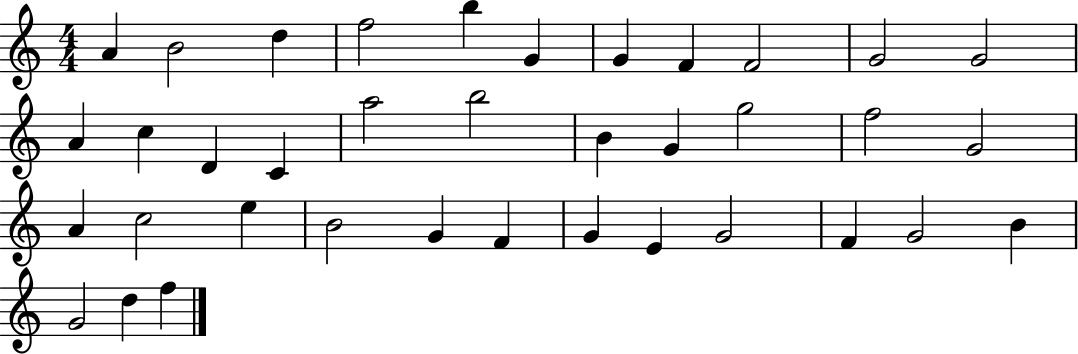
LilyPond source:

{
  \clef treble
  \numericTimeSignature
  \time 4/4
  \key c \major
  a'4 b'2 d''4 | f''2 b''4 g'4 | g'4 f'4 f'2 | g'2 g'2 | \break a'4 c''4 d'4 c'4 | a''2 b''2 | b'4 g'4 g''2 | f''2 g'2 | \break a'4 c''2 e''4 | b'2 g'4 f'4 | g'4 e'4 g'2 | f'4 g'2 b'4 | \break g'2 d''4 f''4 | \bar "|."
}